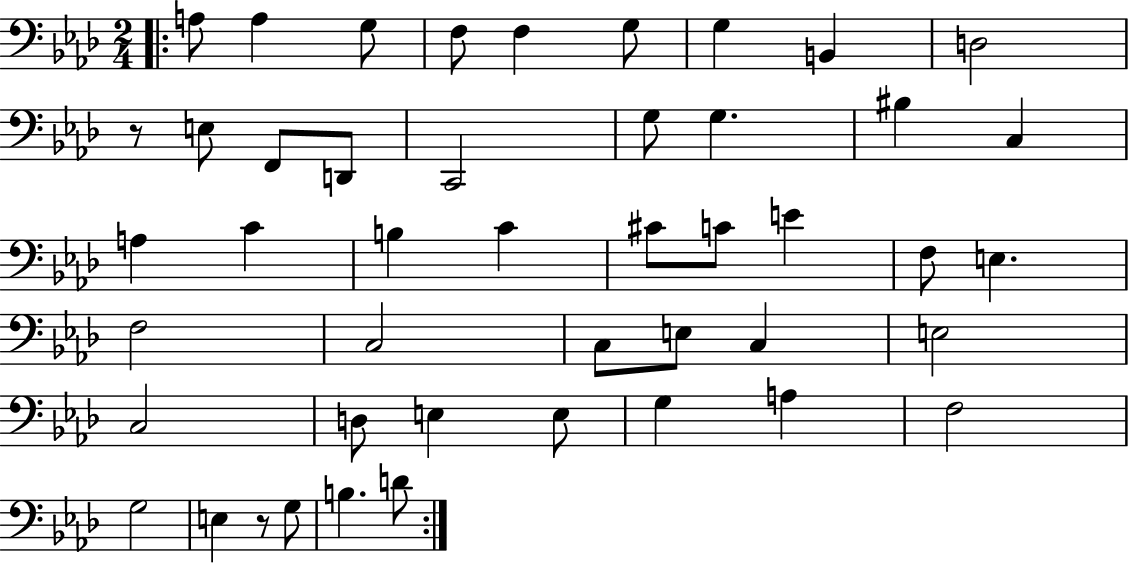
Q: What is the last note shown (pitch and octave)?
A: D4